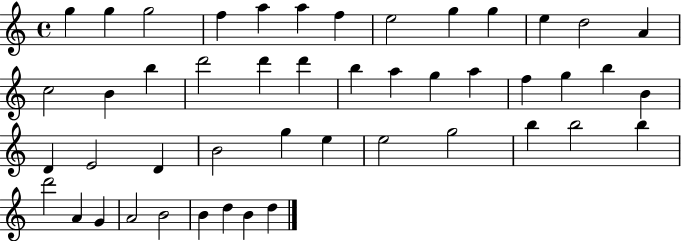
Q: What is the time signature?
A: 4/4